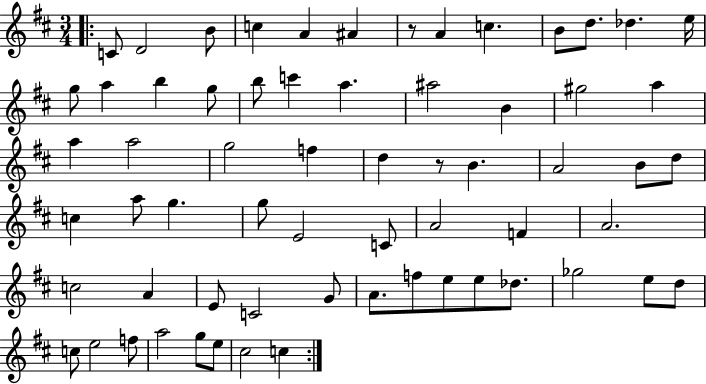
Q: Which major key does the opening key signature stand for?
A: D major